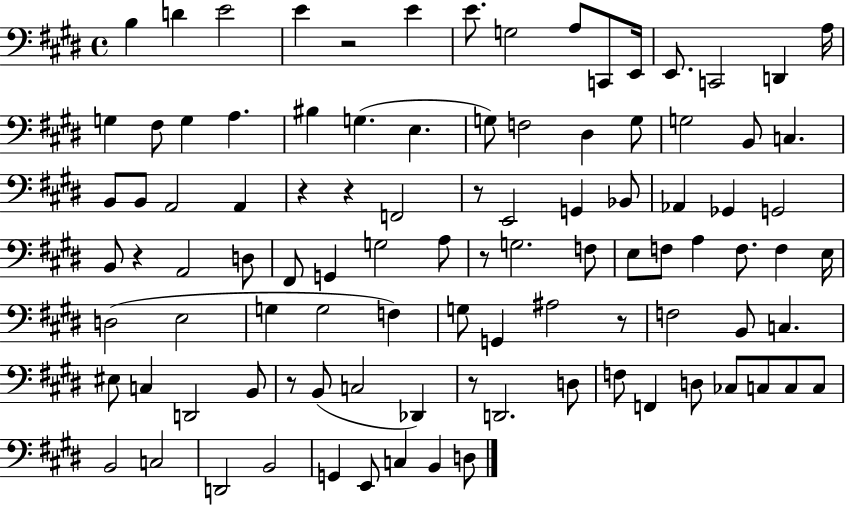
{
  \clef bass
  \time 4/4
  \defaultTimeSignature
  \key e \major
  b4 d'4 e'2 | e'4 r2 e'4 | e'8. g2 a8 c,8 e,16 | e,8. c,2 d,4 a16 | \break g4 fis8 g4 a4. | bis4 g4.( e4. | g8) f2 dis4 g8 | g2 b,8 c4. | \break b,8 b,8 a,2 a,4 | r4 r4 f,2 | r8 e,2 g,4 bes,8 | aes,4 ges,4 g,2 | \break b,8 r4 a,2 d8 | fis,8 g,4 g2 a8 | r8 g2. f8 | e8 f8 a4 f8. f4 e16 | \break d2( e2 | g4 g2 f4) | g8 g,4 ais2 r8 | f2 b,8 c4. | \break eis8 c4 d,2 b,8 | r8 b,8( c2 des,4) | r8 d,2. d8 | f8 f,4 d8 ces8 c8 c8 c8 | \break b,2 c2 | d,2 b,2 | g,4 e,8 c4 b,4 d8 | \bar "|."
}